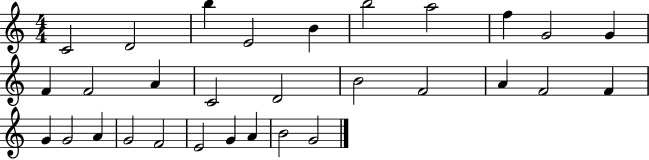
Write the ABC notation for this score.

X:1
T:
M:4/4
L:1/8
K:C
C4 D4 | b2 E4 B2 | b4 a4 | f2 G4 G2 |
F2 F4 A2 | C4 D4 | B4 F4 | A2 F4 F2 |
G2 G4 A2 | G4 F4 | E4 G2 A2 | B4 G4 |]